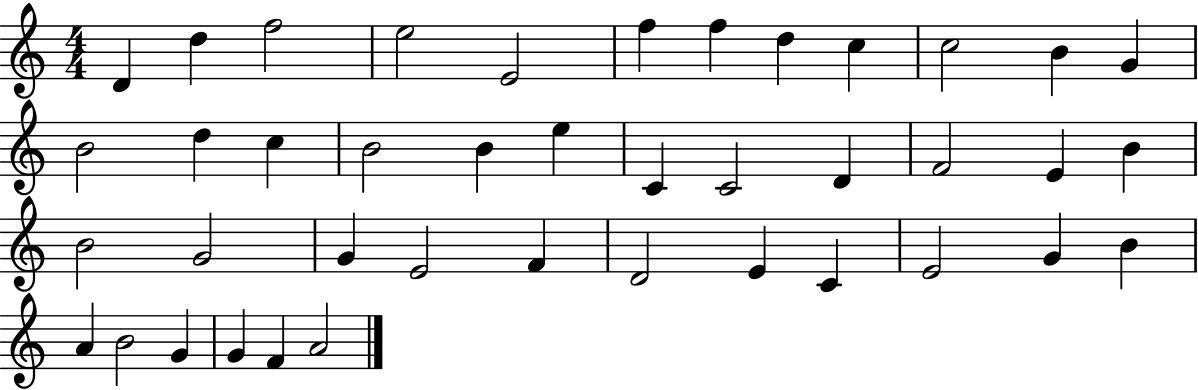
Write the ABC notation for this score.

X:1
T:
M:4/4
L:1/8
K:C
D2 d2 f4 | e4 E4 | f2 f2 d2 c2 | c4 B2 G2 |
B4 d2 c2 | B4 B2 e2 | C2 C4 D2 | F4 E2 B2 |
B4 G4 | G2 E4 F2 | D4 E2 C2 | E4 G2 B2 |
A2 B4 G2 | G2 F2 A4 |]